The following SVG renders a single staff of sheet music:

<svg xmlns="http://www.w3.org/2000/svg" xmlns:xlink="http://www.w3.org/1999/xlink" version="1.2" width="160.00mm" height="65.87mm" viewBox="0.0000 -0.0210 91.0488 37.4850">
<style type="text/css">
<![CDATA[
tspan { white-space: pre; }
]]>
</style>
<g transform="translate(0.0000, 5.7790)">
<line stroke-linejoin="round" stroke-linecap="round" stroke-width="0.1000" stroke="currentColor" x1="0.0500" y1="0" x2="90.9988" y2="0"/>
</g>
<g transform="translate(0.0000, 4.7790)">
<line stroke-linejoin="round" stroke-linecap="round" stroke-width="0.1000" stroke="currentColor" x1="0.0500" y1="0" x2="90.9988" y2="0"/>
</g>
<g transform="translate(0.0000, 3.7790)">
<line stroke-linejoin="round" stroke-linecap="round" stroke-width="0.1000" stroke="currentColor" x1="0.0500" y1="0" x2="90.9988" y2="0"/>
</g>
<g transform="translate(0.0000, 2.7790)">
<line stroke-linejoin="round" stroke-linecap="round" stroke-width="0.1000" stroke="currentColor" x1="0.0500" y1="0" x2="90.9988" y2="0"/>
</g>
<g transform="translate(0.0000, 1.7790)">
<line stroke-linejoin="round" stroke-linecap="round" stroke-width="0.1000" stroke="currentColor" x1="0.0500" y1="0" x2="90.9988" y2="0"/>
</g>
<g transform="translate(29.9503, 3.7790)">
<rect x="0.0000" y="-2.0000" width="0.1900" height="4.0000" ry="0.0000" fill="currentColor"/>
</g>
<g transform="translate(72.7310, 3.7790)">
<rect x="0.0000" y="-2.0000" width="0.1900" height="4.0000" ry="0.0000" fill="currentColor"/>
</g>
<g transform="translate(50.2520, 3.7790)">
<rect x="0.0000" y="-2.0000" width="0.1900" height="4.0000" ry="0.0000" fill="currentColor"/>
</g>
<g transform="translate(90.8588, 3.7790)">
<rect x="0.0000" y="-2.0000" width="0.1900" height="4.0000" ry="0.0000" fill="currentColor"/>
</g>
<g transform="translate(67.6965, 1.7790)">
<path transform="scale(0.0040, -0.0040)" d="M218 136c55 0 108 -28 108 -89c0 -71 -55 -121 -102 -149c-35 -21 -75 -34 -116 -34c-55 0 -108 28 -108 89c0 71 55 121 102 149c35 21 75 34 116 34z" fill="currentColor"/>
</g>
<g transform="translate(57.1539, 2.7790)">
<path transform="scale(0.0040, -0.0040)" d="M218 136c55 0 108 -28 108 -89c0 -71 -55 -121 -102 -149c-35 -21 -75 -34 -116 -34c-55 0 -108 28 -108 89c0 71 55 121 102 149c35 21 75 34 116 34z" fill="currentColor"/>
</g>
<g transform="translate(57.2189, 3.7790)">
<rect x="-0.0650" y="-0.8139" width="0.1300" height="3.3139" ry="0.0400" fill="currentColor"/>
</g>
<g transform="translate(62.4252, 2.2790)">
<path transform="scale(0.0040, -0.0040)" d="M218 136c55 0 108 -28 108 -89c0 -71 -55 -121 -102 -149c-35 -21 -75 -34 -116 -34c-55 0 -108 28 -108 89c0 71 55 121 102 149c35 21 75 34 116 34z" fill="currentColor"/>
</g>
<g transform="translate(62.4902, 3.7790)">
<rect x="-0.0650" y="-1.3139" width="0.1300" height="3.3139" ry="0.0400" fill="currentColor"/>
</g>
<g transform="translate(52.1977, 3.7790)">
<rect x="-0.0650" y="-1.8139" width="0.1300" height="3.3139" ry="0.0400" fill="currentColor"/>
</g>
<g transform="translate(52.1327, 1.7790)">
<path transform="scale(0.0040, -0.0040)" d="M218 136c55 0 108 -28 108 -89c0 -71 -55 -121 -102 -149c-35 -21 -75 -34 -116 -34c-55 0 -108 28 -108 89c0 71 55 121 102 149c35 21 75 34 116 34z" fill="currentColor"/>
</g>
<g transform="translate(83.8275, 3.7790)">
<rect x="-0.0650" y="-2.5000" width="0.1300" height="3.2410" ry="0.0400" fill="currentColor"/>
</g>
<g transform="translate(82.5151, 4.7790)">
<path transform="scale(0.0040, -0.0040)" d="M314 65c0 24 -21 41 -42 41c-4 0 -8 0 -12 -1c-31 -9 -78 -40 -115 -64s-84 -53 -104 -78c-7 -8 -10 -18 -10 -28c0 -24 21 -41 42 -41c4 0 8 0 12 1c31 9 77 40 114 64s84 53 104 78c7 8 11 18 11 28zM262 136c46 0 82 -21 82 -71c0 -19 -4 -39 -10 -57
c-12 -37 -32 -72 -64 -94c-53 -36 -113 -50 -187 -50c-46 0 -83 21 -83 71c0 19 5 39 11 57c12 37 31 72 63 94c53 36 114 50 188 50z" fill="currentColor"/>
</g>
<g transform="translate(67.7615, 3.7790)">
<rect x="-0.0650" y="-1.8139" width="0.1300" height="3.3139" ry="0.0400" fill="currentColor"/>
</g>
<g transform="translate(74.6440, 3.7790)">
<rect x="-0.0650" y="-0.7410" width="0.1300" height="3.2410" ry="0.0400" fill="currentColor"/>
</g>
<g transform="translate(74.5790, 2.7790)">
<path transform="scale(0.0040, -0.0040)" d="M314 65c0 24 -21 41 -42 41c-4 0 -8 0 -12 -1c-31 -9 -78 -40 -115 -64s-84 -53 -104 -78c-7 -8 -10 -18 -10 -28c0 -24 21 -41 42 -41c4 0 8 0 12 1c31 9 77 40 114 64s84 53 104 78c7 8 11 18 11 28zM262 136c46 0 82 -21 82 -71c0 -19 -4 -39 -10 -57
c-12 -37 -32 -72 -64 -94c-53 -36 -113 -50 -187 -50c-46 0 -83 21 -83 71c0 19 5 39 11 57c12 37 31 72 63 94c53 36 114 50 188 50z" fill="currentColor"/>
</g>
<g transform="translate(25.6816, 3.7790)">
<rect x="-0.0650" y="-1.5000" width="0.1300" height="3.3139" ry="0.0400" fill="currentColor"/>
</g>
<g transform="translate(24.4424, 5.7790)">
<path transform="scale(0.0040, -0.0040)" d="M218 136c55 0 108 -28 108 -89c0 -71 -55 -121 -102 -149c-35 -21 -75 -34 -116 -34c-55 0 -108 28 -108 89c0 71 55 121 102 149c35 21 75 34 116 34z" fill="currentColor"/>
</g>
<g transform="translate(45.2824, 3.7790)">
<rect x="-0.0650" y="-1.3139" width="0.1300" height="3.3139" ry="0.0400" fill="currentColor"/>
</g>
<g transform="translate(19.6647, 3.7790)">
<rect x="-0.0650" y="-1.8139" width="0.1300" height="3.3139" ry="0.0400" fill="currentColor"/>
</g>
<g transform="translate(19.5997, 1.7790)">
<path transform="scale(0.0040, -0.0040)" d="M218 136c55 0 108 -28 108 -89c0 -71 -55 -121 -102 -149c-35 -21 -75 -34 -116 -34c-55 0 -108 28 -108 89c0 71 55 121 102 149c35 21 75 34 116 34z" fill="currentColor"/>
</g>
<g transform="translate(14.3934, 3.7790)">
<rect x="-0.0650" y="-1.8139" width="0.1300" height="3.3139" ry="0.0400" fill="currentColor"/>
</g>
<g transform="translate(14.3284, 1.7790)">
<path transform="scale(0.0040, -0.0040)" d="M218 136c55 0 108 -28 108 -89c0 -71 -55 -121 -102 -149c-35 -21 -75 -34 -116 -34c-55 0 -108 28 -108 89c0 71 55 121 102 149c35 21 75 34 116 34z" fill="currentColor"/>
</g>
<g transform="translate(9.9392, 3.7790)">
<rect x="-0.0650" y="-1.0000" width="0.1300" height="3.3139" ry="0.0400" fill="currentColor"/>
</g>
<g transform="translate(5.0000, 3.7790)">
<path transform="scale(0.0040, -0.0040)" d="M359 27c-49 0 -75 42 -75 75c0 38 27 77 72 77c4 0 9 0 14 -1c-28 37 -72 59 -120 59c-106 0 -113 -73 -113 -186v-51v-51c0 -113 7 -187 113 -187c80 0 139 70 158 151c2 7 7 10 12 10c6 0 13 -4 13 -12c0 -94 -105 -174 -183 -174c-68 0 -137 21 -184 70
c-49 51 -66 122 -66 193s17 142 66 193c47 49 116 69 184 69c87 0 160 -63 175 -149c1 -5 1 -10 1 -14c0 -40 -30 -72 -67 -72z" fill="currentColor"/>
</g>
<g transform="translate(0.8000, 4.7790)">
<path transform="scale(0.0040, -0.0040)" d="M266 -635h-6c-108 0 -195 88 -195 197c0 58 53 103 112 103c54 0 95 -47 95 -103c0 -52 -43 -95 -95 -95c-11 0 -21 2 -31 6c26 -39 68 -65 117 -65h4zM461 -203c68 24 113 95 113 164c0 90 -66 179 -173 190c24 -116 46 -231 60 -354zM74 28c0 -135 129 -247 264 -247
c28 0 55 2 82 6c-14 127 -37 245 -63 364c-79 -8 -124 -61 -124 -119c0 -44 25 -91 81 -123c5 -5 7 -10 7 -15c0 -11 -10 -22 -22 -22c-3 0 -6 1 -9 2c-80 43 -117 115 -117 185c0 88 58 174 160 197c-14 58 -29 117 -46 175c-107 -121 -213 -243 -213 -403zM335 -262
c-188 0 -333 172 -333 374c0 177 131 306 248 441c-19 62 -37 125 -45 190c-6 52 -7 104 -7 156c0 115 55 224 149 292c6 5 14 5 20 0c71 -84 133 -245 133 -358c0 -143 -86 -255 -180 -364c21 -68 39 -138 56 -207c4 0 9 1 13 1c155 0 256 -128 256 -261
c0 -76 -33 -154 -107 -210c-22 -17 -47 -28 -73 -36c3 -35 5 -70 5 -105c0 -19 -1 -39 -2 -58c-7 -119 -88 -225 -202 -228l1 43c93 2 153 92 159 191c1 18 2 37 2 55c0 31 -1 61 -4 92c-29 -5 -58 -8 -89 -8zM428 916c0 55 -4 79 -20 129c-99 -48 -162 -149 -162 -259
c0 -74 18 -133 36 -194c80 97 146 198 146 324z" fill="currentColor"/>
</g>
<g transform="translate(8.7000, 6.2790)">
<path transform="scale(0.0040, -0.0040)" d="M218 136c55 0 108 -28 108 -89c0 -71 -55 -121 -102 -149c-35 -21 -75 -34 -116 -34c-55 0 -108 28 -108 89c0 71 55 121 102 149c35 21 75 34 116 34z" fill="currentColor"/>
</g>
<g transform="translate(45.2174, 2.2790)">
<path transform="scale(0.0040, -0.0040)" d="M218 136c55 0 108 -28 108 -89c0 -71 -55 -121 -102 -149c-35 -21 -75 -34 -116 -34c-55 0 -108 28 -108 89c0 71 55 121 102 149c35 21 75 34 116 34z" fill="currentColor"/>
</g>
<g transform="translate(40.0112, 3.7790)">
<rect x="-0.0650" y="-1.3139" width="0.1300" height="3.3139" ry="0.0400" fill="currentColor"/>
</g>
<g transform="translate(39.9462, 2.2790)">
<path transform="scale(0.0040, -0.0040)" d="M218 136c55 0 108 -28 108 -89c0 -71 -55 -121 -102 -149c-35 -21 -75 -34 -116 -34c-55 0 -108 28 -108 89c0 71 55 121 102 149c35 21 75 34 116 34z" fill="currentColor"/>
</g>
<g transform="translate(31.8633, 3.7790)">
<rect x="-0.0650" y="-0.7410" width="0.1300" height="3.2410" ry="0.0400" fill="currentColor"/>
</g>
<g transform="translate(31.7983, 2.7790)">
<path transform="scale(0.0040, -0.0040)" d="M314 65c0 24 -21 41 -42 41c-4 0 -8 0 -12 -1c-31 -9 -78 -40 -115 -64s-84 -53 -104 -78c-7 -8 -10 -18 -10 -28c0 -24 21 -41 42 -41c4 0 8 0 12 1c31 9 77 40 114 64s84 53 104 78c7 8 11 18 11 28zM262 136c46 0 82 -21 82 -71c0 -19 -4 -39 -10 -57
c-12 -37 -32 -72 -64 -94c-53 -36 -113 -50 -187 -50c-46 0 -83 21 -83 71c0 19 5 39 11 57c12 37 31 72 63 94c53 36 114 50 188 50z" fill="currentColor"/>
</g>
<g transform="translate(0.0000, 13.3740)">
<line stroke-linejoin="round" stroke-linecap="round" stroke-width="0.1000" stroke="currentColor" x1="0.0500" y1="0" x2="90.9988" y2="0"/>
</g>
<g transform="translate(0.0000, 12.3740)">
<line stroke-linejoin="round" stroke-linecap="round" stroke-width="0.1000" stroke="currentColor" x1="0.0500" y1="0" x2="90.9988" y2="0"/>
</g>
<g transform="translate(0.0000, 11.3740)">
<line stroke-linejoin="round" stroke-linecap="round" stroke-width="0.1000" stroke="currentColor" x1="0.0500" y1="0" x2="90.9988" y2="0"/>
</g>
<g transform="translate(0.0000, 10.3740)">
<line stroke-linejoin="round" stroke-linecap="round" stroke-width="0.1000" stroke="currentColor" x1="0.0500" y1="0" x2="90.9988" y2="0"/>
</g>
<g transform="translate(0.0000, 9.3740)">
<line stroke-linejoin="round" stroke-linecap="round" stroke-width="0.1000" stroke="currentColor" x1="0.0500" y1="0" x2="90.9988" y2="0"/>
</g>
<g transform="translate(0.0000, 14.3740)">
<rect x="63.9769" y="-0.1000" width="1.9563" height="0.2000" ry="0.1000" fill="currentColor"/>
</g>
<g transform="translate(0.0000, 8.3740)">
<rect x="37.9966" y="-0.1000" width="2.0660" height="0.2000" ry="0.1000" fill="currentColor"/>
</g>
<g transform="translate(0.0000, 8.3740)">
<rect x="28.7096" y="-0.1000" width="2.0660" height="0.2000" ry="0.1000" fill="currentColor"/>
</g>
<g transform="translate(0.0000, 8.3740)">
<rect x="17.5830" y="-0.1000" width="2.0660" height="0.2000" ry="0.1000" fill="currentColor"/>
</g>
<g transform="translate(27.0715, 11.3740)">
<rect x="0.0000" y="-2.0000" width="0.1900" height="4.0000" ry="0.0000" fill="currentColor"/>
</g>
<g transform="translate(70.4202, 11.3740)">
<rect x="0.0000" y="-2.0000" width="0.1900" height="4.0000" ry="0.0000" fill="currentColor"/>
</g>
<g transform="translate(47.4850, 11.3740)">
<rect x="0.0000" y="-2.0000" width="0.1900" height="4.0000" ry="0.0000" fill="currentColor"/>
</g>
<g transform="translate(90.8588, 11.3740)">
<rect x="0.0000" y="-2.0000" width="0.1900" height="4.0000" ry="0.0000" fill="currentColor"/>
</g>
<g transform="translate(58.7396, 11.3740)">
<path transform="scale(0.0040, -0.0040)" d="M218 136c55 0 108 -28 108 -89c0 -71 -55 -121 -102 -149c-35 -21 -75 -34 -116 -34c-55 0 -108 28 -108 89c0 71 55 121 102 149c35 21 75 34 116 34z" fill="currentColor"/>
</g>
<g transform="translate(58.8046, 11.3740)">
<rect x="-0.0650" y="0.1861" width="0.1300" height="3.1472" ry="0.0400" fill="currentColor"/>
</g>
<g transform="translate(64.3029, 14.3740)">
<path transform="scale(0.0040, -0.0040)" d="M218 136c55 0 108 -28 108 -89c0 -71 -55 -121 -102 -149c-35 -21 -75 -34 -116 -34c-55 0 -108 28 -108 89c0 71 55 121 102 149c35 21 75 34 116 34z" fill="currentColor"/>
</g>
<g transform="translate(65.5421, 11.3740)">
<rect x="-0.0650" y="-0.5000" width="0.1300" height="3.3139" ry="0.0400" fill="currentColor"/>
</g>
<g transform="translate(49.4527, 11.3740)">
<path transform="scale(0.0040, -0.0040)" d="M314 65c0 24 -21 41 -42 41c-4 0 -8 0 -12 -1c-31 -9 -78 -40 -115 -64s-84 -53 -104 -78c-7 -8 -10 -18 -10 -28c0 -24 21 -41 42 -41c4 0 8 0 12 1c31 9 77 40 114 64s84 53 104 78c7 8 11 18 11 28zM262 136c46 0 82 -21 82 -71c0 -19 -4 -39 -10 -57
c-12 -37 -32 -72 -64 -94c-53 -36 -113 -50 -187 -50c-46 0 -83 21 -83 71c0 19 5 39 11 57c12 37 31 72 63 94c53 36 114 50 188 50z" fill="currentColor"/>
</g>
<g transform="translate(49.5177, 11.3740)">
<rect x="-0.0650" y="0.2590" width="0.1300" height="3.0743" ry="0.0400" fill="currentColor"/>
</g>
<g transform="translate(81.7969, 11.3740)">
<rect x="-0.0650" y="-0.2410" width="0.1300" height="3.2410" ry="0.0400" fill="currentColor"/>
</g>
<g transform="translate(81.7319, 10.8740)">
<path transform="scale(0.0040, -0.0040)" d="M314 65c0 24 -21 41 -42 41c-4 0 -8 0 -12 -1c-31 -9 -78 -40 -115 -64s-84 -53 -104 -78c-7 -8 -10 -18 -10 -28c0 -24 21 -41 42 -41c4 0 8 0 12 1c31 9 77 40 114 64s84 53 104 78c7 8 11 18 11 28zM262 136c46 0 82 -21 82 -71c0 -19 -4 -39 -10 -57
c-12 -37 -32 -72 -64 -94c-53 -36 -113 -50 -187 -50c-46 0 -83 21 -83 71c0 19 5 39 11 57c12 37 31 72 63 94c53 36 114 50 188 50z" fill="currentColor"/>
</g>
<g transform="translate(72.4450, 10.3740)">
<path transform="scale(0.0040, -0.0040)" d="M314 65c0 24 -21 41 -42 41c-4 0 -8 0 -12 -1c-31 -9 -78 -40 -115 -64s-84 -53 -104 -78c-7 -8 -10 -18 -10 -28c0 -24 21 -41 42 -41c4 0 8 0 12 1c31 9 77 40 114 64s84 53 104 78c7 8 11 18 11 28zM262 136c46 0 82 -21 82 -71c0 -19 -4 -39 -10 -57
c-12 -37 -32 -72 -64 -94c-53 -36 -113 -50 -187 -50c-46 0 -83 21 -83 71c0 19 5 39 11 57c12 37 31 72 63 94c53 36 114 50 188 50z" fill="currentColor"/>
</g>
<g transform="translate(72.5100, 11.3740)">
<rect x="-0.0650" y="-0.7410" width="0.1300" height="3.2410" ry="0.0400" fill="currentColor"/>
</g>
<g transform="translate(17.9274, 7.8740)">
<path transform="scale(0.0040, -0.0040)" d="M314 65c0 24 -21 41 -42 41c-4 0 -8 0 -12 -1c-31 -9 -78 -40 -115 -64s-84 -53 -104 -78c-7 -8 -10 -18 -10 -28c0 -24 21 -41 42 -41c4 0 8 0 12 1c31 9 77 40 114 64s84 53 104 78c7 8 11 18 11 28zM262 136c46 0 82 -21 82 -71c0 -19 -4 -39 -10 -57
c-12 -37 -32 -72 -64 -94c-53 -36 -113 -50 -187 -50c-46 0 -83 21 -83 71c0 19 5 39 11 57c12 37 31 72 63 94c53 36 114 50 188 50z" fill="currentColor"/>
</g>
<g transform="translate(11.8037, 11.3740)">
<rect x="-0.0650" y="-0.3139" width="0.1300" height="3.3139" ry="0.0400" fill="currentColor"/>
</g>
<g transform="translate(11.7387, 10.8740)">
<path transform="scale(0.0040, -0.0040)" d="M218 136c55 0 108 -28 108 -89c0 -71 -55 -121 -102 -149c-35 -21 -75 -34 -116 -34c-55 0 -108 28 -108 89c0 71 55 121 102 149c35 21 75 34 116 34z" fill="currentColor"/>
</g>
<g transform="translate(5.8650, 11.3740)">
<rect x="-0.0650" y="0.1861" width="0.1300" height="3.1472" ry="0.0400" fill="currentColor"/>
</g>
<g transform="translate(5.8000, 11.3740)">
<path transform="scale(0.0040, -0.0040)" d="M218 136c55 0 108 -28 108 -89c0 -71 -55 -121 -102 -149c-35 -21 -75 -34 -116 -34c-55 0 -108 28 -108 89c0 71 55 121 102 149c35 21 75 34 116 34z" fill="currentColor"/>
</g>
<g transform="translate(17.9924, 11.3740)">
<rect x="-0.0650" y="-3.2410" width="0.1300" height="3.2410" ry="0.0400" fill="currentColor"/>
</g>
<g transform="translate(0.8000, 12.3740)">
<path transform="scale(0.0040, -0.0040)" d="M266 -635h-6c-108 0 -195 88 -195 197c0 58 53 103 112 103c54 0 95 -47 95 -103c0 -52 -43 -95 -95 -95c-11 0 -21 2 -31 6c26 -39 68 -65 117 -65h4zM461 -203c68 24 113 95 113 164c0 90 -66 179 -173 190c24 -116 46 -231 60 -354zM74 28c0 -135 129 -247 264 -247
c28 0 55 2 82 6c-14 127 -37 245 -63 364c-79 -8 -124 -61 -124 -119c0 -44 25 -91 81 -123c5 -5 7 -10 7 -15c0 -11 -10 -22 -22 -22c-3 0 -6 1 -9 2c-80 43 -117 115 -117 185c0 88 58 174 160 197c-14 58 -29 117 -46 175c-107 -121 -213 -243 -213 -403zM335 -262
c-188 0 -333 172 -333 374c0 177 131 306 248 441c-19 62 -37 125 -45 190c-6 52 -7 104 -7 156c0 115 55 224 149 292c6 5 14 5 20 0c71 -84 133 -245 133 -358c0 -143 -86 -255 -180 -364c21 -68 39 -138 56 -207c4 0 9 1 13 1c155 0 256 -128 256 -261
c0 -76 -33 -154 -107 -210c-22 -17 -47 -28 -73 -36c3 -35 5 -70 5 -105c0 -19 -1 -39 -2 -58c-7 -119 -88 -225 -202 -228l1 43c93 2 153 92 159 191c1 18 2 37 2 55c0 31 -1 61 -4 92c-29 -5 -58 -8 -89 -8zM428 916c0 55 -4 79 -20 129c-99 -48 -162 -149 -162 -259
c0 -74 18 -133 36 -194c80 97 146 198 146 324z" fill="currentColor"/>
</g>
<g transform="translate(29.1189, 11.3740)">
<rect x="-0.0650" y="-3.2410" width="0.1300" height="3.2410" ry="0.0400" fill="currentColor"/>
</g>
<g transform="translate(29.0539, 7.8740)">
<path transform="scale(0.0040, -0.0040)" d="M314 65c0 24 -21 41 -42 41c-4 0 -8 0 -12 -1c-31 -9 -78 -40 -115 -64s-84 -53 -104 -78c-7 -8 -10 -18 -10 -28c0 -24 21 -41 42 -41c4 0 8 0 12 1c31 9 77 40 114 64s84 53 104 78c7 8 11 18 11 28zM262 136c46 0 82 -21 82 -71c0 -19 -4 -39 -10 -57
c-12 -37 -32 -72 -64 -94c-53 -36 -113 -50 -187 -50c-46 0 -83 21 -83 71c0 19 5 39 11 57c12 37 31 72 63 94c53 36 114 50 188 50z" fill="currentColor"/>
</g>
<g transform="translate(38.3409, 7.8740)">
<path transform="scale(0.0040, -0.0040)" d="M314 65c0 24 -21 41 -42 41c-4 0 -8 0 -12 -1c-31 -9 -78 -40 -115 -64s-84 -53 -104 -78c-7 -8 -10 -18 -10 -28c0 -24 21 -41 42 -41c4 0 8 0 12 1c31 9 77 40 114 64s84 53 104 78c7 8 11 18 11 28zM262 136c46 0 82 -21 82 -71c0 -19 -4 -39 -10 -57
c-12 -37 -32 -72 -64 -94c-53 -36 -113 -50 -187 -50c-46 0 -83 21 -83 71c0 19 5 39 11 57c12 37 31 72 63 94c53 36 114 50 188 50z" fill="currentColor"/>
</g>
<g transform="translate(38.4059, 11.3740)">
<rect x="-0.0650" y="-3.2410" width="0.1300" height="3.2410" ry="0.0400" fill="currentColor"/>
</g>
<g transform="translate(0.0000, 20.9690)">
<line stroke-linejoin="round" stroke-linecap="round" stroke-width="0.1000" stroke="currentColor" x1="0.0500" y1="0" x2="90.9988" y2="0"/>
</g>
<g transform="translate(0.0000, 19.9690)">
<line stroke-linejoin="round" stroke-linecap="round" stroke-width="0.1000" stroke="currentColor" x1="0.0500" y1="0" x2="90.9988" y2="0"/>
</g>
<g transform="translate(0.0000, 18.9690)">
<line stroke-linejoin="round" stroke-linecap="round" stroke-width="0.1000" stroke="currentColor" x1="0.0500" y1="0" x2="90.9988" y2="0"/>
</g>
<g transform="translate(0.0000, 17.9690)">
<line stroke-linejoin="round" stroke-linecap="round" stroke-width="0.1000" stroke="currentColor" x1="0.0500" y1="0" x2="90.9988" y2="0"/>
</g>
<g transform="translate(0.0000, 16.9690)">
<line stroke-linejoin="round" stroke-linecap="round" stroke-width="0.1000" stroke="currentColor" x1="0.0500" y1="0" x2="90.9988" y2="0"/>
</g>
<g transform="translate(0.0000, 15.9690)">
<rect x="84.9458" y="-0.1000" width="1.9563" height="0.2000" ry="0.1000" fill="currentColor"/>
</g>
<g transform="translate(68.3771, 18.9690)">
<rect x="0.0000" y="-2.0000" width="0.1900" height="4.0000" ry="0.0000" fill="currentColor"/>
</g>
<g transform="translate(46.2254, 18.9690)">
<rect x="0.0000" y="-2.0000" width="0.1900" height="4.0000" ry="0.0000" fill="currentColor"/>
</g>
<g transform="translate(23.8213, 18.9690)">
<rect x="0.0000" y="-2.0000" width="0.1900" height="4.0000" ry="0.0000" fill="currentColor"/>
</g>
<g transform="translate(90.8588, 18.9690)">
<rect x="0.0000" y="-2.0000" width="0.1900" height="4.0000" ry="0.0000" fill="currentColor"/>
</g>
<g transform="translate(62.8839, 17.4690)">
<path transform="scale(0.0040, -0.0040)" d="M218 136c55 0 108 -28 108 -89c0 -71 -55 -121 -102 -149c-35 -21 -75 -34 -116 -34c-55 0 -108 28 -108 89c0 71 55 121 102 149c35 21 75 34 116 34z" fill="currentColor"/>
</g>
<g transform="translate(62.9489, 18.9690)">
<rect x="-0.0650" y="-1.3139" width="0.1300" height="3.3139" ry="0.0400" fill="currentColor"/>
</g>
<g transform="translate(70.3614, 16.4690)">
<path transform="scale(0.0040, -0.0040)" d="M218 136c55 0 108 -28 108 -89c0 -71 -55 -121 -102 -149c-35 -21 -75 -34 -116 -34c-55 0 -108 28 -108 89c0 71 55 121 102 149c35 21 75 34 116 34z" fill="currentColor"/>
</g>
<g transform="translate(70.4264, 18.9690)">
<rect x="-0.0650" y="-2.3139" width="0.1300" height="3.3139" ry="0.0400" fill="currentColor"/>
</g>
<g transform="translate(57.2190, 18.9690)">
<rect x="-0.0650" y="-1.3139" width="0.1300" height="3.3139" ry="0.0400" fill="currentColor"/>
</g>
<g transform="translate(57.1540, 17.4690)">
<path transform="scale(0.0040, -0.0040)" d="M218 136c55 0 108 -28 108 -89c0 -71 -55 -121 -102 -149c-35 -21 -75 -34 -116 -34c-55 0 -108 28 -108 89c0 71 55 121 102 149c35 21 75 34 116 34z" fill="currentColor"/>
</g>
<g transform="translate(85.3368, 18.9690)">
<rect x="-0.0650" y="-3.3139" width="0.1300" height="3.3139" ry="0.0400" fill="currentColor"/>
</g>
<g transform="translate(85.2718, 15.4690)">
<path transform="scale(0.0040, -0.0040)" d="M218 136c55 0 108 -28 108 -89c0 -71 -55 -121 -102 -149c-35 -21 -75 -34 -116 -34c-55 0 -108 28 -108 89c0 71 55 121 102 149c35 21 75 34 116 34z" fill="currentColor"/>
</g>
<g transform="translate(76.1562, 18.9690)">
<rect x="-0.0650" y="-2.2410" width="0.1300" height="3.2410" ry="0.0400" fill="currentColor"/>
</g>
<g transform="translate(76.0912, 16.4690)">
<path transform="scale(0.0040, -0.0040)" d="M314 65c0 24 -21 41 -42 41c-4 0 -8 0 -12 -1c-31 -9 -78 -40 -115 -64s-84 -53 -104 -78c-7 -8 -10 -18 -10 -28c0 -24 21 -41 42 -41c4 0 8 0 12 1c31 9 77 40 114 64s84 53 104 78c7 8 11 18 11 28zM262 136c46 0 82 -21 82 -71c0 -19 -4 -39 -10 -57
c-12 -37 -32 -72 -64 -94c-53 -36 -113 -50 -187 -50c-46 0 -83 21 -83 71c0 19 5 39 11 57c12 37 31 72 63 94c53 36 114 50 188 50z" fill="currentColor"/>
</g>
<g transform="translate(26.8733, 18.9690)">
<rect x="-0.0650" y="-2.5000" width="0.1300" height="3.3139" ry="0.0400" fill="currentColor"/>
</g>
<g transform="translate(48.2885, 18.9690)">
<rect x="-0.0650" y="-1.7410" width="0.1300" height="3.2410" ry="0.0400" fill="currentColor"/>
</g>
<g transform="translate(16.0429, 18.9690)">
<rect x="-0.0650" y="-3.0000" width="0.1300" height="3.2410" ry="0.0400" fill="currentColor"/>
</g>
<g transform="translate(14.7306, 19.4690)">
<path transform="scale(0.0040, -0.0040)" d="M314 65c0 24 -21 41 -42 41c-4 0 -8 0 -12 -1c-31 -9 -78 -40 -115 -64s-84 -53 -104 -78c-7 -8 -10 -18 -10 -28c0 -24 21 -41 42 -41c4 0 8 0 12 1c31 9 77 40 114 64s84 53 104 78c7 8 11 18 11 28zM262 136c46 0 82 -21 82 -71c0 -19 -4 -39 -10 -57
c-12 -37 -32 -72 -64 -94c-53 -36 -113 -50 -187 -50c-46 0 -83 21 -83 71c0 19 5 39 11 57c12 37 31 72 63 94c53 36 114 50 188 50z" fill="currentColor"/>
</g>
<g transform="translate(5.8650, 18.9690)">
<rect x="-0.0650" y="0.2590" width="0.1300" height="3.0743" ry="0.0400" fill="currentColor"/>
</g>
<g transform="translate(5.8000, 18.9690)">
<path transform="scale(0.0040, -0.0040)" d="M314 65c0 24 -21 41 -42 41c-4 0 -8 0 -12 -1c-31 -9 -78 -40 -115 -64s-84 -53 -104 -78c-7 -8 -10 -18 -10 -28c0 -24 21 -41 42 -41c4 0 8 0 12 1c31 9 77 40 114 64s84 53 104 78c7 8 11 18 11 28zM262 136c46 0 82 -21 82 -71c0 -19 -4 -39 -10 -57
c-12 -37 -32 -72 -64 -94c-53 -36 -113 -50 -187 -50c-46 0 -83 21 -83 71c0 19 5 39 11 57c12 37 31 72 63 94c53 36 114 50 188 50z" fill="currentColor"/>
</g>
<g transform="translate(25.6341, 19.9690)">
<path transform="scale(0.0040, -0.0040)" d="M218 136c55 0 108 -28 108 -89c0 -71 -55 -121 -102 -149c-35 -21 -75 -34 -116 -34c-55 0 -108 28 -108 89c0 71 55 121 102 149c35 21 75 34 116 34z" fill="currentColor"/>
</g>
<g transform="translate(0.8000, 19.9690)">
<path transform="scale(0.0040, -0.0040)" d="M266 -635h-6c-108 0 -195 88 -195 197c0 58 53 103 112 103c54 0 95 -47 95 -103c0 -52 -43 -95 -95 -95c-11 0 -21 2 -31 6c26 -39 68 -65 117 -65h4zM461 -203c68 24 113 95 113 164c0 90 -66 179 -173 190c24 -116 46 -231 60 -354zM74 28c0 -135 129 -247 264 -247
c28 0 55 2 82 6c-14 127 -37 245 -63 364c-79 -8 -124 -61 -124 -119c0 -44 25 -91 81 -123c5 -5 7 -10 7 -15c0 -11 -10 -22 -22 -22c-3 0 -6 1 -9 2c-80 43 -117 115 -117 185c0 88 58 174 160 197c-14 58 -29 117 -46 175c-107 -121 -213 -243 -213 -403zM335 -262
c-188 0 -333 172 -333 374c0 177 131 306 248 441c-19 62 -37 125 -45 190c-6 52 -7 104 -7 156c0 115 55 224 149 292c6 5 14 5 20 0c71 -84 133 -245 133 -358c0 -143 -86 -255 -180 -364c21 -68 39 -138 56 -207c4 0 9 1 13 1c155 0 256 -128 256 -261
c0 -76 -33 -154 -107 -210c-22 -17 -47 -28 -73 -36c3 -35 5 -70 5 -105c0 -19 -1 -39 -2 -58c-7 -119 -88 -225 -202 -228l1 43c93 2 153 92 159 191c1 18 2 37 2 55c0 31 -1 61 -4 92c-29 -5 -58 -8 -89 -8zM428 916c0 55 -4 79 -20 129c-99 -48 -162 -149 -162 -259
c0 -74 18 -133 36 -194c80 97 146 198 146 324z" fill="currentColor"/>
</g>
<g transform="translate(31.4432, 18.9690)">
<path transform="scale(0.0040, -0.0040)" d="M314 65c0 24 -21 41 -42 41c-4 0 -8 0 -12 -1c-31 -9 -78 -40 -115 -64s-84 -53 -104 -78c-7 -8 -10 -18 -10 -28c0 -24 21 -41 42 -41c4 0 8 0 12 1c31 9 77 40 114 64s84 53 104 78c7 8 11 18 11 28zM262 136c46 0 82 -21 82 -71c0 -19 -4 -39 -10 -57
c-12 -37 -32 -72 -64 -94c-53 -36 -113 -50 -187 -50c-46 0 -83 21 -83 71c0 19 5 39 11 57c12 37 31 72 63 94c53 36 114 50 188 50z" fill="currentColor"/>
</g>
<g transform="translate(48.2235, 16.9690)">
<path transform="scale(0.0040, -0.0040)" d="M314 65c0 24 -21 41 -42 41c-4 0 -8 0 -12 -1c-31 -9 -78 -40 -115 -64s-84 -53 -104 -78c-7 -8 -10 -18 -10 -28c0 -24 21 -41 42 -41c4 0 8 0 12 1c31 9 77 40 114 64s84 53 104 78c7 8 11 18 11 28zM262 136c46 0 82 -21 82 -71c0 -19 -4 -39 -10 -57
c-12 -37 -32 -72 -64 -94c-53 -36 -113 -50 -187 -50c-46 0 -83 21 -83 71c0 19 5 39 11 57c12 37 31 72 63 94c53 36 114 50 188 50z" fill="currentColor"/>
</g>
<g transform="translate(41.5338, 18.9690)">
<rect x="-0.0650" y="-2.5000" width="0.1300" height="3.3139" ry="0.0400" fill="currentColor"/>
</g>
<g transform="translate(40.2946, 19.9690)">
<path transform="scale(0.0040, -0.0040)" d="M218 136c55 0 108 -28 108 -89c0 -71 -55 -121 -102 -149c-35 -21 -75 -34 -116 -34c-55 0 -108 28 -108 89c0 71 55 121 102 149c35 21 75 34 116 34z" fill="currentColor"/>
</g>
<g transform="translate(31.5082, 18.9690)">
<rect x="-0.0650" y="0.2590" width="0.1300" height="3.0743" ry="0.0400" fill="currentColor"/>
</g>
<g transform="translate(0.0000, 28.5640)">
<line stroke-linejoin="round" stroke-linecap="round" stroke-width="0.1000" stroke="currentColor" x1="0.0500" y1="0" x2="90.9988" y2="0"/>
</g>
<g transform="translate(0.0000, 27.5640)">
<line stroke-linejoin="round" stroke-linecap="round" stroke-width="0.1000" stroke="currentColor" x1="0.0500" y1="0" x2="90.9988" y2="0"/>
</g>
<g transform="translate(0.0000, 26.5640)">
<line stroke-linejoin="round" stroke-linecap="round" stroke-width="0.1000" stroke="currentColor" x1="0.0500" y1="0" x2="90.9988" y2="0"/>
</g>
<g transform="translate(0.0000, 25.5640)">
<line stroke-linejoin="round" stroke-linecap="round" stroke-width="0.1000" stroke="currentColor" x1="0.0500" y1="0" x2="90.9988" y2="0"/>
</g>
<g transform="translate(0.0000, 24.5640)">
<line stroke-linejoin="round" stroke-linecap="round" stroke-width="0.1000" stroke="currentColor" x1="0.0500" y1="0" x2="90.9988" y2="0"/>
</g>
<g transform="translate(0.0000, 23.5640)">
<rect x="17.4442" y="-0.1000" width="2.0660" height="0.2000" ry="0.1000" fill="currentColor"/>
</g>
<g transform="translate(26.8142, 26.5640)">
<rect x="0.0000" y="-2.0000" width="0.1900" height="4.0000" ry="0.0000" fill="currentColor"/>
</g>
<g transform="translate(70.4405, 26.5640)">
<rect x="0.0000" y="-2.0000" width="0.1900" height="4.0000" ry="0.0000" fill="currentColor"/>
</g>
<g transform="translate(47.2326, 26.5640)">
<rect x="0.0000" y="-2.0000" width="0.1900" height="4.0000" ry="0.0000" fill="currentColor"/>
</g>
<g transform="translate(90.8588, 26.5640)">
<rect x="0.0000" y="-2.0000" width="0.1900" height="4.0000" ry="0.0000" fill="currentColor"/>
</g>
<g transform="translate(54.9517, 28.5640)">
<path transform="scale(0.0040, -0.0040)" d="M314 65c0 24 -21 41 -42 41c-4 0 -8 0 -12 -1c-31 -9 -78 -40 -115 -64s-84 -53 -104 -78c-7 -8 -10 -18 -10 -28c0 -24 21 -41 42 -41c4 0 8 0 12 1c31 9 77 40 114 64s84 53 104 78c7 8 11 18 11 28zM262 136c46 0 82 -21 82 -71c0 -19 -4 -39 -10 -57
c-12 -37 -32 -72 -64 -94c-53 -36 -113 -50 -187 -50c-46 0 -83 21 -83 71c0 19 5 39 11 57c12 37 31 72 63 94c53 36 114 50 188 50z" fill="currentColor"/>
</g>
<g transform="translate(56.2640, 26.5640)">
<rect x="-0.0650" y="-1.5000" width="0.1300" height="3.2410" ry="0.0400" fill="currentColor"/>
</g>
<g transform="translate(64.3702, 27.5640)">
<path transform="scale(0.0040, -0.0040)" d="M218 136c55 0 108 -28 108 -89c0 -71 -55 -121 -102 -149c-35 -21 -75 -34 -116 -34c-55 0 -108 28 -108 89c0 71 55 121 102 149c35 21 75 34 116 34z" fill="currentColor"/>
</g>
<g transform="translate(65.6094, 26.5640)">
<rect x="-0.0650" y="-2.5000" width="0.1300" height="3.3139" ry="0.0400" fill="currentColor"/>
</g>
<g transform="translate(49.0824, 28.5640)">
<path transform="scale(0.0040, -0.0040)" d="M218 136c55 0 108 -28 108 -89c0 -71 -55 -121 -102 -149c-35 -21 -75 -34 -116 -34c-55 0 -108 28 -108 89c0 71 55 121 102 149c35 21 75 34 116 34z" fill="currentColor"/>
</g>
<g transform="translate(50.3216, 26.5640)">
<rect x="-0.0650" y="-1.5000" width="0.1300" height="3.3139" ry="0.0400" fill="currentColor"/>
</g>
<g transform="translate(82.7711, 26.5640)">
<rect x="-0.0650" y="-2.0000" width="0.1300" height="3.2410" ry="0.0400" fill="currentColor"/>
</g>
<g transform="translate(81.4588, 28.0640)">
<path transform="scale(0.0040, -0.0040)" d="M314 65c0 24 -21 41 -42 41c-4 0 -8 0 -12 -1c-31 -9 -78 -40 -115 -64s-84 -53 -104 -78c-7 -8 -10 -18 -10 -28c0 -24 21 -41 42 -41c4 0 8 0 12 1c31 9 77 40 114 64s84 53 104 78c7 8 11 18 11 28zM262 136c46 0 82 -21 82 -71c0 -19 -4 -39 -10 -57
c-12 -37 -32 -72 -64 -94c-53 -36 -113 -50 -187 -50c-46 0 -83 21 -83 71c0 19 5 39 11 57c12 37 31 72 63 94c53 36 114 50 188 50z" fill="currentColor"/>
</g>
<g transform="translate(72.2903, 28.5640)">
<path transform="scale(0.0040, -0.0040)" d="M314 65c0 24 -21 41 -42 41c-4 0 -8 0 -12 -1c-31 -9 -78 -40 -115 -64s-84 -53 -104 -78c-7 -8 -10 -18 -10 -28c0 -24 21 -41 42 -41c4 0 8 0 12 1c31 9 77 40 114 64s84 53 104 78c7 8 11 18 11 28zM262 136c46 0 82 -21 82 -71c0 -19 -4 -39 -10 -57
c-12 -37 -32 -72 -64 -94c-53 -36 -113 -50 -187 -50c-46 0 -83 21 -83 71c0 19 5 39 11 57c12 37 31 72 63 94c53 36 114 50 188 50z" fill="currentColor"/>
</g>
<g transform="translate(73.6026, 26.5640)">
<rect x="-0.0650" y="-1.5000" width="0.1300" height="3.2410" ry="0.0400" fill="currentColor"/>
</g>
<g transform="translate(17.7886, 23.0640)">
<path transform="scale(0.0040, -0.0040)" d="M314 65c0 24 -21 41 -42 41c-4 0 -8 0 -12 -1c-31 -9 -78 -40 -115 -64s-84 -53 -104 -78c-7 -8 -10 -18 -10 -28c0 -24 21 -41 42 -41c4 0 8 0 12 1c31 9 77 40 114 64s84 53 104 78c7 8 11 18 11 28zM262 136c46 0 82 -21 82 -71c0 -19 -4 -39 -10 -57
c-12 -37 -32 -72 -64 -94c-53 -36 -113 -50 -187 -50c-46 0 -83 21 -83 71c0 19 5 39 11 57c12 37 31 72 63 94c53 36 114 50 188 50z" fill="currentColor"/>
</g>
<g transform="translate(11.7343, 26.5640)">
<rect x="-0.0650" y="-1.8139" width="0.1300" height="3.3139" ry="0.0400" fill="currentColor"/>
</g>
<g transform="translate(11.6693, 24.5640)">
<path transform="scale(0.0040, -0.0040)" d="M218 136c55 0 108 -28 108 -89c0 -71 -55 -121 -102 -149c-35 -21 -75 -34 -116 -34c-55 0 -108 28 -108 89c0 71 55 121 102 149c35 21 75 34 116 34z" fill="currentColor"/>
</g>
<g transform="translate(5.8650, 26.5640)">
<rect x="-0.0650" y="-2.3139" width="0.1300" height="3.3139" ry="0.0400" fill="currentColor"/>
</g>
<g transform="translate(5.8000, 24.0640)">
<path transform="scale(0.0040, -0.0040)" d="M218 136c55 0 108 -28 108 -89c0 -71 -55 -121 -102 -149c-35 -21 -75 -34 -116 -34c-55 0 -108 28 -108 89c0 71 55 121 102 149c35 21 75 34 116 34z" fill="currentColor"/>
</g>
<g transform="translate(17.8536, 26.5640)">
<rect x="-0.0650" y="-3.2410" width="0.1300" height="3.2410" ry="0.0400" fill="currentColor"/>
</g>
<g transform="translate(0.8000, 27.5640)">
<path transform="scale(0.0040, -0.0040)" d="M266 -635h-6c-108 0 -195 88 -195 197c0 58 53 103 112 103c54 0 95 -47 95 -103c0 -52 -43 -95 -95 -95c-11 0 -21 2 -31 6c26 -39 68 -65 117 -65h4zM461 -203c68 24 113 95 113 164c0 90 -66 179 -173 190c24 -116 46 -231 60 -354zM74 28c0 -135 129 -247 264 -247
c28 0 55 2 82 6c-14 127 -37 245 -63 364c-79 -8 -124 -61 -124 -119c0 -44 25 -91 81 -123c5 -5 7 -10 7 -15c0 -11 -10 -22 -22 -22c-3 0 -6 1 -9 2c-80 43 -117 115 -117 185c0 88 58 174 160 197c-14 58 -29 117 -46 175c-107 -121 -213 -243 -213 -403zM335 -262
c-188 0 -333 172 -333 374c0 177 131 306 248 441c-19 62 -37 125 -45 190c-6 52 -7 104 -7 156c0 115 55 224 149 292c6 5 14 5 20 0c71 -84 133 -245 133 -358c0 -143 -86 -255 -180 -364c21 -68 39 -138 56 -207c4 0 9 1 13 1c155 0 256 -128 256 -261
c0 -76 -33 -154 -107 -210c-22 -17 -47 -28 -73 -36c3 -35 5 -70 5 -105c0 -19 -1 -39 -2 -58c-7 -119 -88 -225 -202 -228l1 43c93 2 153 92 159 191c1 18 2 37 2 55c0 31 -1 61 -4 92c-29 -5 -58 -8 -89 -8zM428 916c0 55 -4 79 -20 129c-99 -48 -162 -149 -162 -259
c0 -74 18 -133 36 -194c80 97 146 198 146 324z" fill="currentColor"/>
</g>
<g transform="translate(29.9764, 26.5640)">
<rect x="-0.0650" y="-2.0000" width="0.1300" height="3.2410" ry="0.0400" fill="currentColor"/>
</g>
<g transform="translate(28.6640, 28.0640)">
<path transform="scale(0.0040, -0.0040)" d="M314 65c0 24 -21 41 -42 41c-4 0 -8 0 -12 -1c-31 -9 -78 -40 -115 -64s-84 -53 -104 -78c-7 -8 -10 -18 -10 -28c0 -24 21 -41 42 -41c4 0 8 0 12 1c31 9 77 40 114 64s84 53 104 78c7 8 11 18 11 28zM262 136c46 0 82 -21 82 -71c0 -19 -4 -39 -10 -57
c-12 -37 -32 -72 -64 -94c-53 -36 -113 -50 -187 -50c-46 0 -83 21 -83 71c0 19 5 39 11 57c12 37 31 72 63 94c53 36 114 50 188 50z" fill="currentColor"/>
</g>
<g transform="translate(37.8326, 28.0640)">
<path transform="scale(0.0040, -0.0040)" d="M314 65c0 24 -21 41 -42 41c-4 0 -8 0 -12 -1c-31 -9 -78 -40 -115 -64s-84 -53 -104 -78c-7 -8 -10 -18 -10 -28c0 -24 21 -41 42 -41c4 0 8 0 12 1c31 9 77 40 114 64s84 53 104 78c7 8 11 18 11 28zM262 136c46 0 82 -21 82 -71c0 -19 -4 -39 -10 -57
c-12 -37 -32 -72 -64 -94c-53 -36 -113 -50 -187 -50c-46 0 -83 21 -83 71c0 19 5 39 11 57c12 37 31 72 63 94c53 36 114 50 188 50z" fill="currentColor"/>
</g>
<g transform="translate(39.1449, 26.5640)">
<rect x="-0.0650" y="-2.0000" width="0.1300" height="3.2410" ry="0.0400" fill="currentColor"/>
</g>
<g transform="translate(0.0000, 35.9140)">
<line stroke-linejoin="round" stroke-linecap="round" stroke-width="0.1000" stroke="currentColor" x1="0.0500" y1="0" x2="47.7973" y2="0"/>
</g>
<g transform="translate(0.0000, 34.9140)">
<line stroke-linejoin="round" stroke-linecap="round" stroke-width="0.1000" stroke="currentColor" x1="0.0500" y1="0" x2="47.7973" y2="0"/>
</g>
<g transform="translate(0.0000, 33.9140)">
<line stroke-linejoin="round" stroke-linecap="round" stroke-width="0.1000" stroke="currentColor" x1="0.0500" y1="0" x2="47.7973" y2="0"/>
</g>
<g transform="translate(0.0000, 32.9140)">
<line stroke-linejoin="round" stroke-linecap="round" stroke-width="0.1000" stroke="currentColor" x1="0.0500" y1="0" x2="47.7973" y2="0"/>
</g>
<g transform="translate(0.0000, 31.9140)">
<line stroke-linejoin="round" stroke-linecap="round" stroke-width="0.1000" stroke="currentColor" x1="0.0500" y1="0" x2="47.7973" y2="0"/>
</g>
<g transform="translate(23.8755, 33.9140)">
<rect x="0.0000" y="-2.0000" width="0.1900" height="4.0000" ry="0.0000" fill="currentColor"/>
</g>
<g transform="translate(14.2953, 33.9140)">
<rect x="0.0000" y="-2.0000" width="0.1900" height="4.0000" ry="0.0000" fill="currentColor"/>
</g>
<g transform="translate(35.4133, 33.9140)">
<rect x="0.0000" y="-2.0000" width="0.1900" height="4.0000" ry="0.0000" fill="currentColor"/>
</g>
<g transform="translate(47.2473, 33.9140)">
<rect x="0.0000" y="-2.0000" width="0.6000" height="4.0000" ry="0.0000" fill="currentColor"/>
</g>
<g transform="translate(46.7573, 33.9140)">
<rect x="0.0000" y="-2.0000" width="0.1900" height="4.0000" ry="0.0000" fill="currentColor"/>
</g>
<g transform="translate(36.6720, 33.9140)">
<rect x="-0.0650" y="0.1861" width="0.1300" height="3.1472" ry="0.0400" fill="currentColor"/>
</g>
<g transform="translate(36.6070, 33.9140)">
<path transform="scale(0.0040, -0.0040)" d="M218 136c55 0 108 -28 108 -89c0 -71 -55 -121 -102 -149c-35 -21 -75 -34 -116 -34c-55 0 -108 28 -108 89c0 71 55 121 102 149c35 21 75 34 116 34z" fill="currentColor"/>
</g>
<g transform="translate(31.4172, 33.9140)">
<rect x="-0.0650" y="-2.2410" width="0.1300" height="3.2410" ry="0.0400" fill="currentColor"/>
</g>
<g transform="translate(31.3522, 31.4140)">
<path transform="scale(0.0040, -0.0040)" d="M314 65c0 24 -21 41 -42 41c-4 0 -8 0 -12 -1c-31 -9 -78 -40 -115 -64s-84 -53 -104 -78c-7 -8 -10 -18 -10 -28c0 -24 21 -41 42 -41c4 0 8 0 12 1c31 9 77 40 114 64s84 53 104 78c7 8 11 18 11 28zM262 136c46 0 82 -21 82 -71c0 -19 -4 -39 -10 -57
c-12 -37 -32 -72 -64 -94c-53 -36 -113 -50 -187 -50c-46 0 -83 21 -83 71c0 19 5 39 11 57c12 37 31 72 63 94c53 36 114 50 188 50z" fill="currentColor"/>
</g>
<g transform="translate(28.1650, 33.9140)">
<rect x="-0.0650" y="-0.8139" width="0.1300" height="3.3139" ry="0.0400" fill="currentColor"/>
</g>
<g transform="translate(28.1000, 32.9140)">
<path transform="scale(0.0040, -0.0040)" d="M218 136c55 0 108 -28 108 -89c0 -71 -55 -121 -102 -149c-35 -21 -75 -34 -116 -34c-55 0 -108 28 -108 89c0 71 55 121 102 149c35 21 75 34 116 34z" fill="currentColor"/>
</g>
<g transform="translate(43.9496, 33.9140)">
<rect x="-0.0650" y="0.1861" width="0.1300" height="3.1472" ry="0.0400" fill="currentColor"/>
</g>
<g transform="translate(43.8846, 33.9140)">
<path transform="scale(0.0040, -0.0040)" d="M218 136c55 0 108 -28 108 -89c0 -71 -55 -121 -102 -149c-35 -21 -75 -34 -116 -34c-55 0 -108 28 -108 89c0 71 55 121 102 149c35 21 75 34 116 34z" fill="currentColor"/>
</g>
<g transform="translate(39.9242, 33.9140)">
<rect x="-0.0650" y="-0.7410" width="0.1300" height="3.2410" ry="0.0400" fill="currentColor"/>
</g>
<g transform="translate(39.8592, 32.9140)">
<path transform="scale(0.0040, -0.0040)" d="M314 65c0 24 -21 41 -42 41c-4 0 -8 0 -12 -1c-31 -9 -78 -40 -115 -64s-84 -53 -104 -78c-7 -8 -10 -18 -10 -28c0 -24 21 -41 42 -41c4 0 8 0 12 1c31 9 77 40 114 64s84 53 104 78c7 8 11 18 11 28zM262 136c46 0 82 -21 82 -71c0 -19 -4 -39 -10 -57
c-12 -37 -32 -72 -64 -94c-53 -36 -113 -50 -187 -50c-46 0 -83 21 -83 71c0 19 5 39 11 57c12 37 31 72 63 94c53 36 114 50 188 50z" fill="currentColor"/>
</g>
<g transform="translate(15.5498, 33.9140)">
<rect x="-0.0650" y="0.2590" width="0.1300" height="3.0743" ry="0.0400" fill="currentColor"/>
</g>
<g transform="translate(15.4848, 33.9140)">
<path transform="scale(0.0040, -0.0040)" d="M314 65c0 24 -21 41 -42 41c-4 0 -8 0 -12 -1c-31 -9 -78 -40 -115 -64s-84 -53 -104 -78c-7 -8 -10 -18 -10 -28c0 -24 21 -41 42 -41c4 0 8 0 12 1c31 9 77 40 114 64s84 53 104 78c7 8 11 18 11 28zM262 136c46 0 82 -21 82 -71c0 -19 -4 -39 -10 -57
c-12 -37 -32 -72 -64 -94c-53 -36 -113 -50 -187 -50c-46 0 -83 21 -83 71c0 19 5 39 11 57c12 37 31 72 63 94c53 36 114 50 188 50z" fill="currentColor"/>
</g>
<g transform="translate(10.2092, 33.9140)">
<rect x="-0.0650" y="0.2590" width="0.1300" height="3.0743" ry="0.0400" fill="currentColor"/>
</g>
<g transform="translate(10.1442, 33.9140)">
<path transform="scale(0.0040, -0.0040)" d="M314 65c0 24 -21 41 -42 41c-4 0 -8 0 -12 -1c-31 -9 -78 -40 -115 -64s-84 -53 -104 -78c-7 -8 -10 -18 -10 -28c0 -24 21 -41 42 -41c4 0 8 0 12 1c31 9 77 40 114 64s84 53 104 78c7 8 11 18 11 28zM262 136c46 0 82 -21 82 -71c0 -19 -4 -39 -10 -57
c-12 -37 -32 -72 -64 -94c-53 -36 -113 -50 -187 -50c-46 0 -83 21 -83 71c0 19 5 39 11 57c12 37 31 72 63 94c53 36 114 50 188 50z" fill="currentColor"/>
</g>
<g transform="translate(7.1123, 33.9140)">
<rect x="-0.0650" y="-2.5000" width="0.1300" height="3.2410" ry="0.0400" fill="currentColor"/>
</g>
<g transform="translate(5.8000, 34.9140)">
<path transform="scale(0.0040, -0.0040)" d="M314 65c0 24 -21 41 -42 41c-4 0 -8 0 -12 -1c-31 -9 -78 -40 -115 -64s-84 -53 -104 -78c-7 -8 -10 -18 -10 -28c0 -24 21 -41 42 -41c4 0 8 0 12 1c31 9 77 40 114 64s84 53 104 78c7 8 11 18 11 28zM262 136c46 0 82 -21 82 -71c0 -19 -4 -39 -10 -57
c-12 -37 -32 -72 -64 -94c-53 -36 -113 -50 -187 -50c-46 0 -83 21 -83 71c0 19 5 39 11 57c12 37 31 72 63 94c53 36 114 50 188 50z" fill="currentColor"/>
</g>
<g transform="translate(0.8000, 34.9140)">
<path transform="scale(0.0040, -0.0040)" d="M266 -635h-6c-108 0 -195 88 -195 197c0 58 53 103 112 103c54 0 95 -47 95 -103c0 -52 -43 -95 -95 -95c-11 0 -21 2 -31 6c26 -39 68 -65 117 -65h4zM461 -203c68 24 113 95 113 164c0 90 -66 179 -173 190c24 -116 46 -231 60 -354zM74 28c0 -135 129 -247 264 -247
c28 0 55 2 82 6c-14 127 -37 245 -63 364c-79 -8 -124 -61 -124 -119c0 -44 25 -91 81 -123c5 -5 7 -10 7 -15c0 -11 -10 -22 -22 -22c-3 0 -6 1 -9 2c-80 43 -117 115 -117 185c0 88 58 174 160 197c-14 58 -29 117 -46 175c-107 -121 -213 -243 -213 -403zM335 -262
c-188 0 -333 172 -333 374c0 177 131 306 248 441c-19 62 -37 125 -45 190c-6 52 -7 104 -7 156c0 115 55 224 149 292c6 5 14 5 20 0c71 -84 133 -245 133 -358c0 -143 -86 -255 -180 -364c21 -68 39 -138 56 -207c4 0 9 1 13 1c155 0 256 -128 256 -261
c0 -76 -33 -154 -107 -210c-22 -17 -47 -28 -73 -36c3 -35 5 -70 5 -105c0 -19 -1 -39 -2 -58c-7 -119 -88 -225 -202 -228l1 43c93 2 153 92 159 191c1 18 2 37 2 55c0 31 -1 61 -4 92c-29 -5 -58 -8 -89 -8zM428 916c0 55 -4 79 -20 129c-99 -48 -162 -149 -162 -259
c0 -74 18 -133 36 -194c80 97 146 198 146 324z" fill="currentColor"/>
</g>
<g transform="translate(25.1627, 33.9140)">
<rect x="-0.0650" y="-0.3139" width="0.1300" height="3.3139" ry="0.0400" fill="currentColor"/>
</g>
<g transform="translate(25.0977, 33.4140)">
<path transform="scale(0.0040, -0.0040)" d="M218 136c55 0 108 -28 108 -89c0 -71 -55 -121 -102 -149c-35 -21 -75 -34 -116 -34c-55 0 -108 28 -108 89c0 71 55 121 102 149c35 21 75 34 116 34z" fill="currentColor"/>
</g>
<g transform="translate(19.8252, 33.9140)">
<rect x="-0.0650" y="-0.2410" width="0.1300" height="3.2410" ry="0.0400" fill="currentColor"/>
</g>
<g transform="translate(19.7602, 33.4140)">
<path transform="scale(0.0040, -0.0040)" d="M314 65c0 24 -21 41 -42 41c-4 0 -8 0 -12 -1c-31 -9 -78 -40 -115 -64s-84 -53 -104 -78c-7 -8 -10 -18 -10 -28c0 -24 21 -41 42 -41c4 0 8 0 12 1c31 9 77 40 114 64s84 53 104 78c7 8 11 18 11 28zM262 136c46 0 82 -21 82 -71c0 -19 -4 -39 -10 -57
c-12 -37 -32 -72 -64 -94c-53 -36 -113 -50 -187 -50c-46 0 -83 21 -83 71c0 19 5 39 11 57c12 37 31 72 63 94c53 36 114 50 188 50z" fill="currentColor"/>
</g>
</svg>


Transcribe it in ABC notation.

X:1
T:
M:C
L:1/8
K:C
D2 f2 f2 E2 | d4 e2 e2 | f2 d2 e2 f2 | d4 G4 |
B2 c2 b4 | b4 b4 | B4 B2 C2 | d4 c4 |
B4 A4 | G2 B4 G2 | f4 e2 e2 | g2 g4 b2 |
g2 f2 b4 | F4 F4 | E2 E4 G2 | E4 F4 |
G4 B4 | B4 c4 | c2 d2 g4 | B2 d4 B2 |]